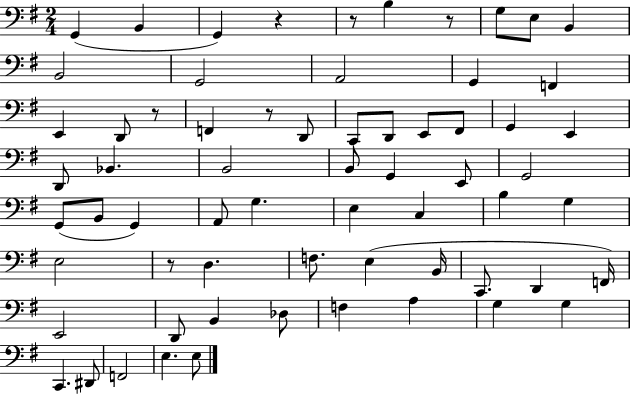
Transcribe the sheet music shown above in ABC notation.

X:1
T:
M:2/4
L:1/8
K:G clef=bass
(G,,2 B,,2 | G,,2) z2 | z B,2 z | G, E, B,,2 |
B,,4 | G,,4 | A,,4 | G,,2 =F,,2 |
E,,2 D,, z | =F,,2 z D,, | C,, D,, E,, F,, | G,,2 E,,2 |
D,, _B,,3 | B,,4 | B,, G,,2 E,, | G,,4 |
(G,, B,, G,,2) | A,, G,3 | E,2 C,2 | B,2 G,2 |
E,4 | z D,3 | =F,3/2 (E,2 B,,/2 | C,,3/2 D,,2 =F,,/2) |
E,,4 | D,, B,,2 _D, | =F,2 A,2 | G,2 G,2 |
C,,3 ^D,, | =F,,4 | E,3 E, |]